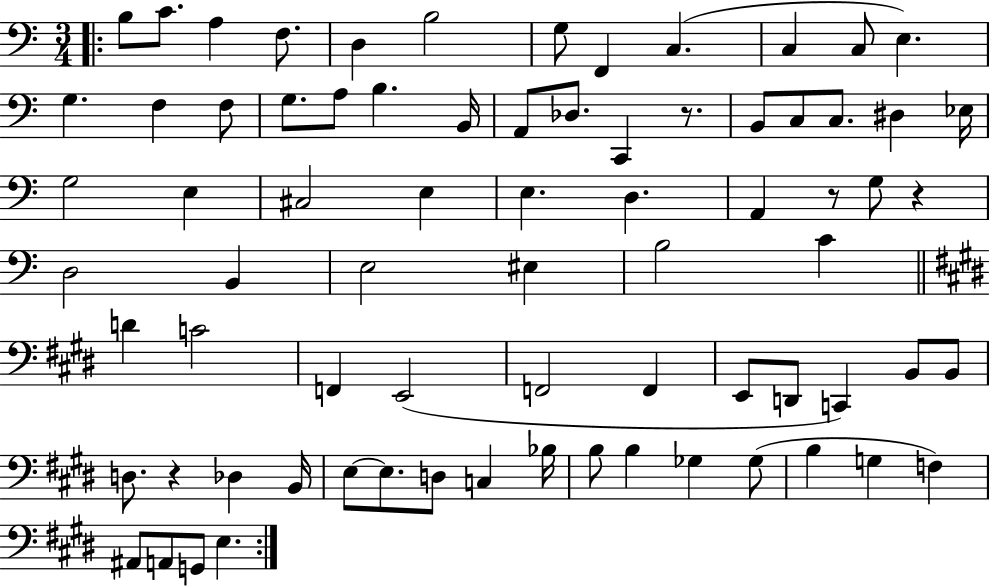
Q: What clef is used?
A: bass